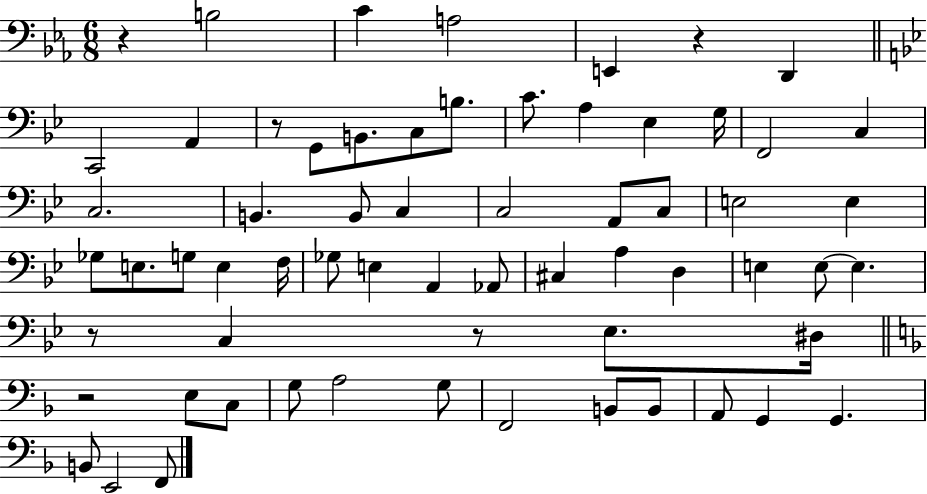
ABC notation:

X:1
T:
M:6/8
L:1/8
K:Eb clef=bass
z2 =B,4 | C2 =A,4 | =E,,2 z2 D,,2 ||
K:Bb clef=bass
C,,4 A,,2 | z G,, =B,,3/2 C, =B,3/2 | C3/2 A,2 E,2 G,/2 | F,,4 C,2 |
C,6 | =B,,3 =B,, C,2 | C,4 A,, C, | =E,4 =E,2 |
_G, =E,3/2 =G, =E,2 F,/2 | _G, =E,2 A,,2 _A,, | ^C,2 A,2 D,2 | =E,2 =E,- =E,3 |
z C,2 z E,3/2 ^D,/2 ||
K:Dm clef=bass
z4 E, C, | G, A,4 G, | F,,4 =B,, =B,, | A,, G,,2 G,,3 |
=B,, E,,4 F,, |]